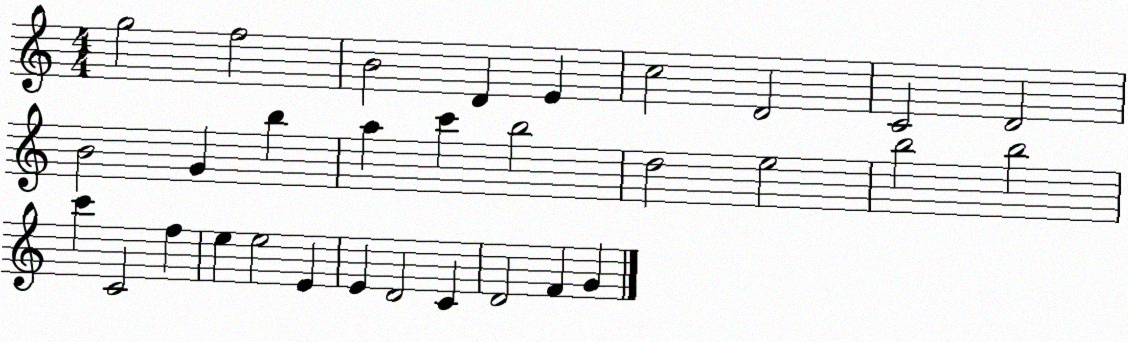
X:1
T:
M:4/4
L:1/8
K:C
g4 f4 | B4 D2 E2 | c4 D4 | C4 D4 |
B4 G2 b2 | a2 c'2 b4 | d4 e4 | b4 b4 |
c'2 C4 f2 | e2 e4 E2 | E2 D4 C2 | D4 F2 G2 |]